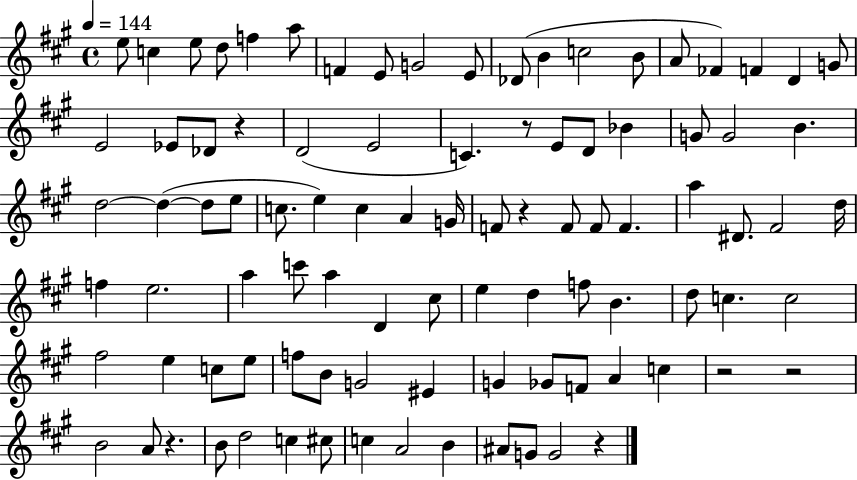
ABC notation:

X:1
T:
M:C
L:1/8
Q:1/4=144
K:A
e =c2 e d =f2 a | =F2 E =G4 E | (_D B2 =c4 B | A _F2) =F2 D2 =G |
E4 _E _D z2 | (D4 E4 | =C3) z E D _B2 | =G =G4 B3 |
d4- (d2- d e | =c3/2 e2) =c2 A2 =G/2 | =F z2 =F =F =F3 | a2 ^D3/2 F4 =d/2 |
=f2 e6 | a2 =c' a2 D2 ^c | e2 d2 =f B3 | d =c3 =c4 |
f4 e2 =c e | =f B =G4 ^E2 | =G2 _G =F A2 =c2 | z4 z4 |
B4 A z3 | B d4 =c2 ^c | =c2 A4 B2 | ^A =G =G4 z2 |]